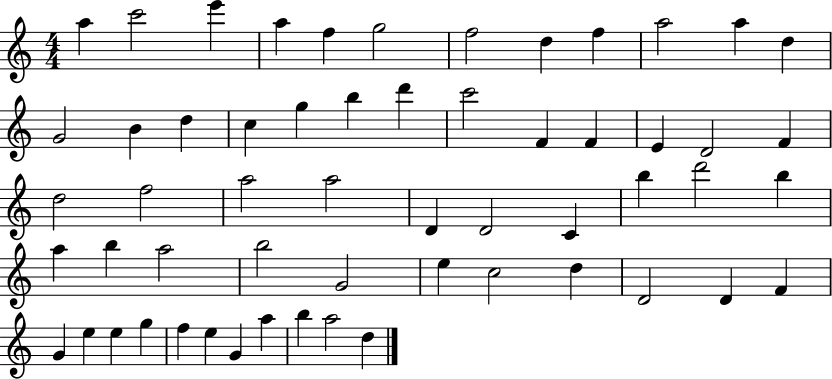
{
  \clef treble
  \numericTimeSignature
  \time 4/4
  \key c \major
  a''4 c'''2 e'''4 | a''4 f''4 g''2 | f''2 d''4 f''4 | a''2 a''4 d''4 | \break g'2 b'4 d''4 | c''4 g''4 b''4 d'''4 | c'''2 f'4 f'4 | e'4 d'2 f'4 | \break d''2 f''2 | a''2 a''2 | d'4 d'2 c'4 | b''4 d'''2 b''4 | \break a''4 b''4 a''2 | b''2 g'2 | e''4 c''2 d''4 | d'2 d'4 f'4 | \break g'4 e''4 e''4 g''4 | f''4 e''4 g'4 a''4 | b''4 a''2 d''4 | \bar "|."
}